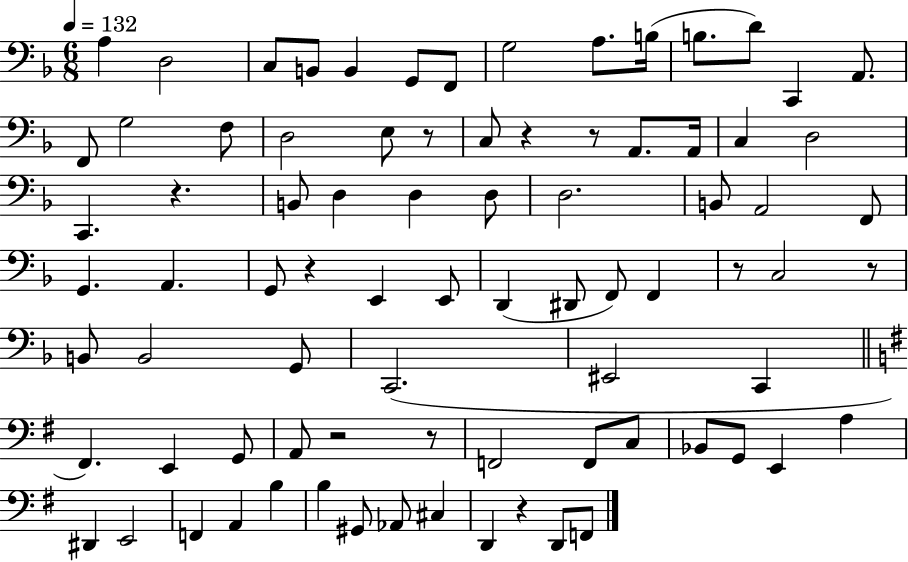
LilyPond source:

{
  \clef bass
  \numericTimeSignature
  \time 6/8
  \key f \major
  \tempo 4 = 132
  a4 d2 | c8 b,8 b,4 g,8 f,8 | g2 a8. b16( | b8. d'8) c,4 a,8. | \break f,8 g2 f8 | d2 e8 r8 | c8 r4 r8 a,8. a,16 | c4 d2 | \break c,4. r4. | b,8 d4 d4 d8 | d2. | b,8 a,2 f,8 | \break g,4. a,4. | g,8 r4 e,4 e,8 | d,4( dis,8 f,8) f,4 | r8 c2 r8 | \break b,8 b,2 g,8 | c,2.( | eis,2 c,4 | \bar "||" \break \key g \major fis,4.) e,4 g,8 | a,8 r2 r8 | f,2 f,8 c8 | bes,8 g,8 e,4 a4 | \break dis,4 e,2 | f,4 a,4 b4 | b4 gis,8 aes,8 cis4 | d,4 r4 d,8 f,8 | \break \bar "|."
}